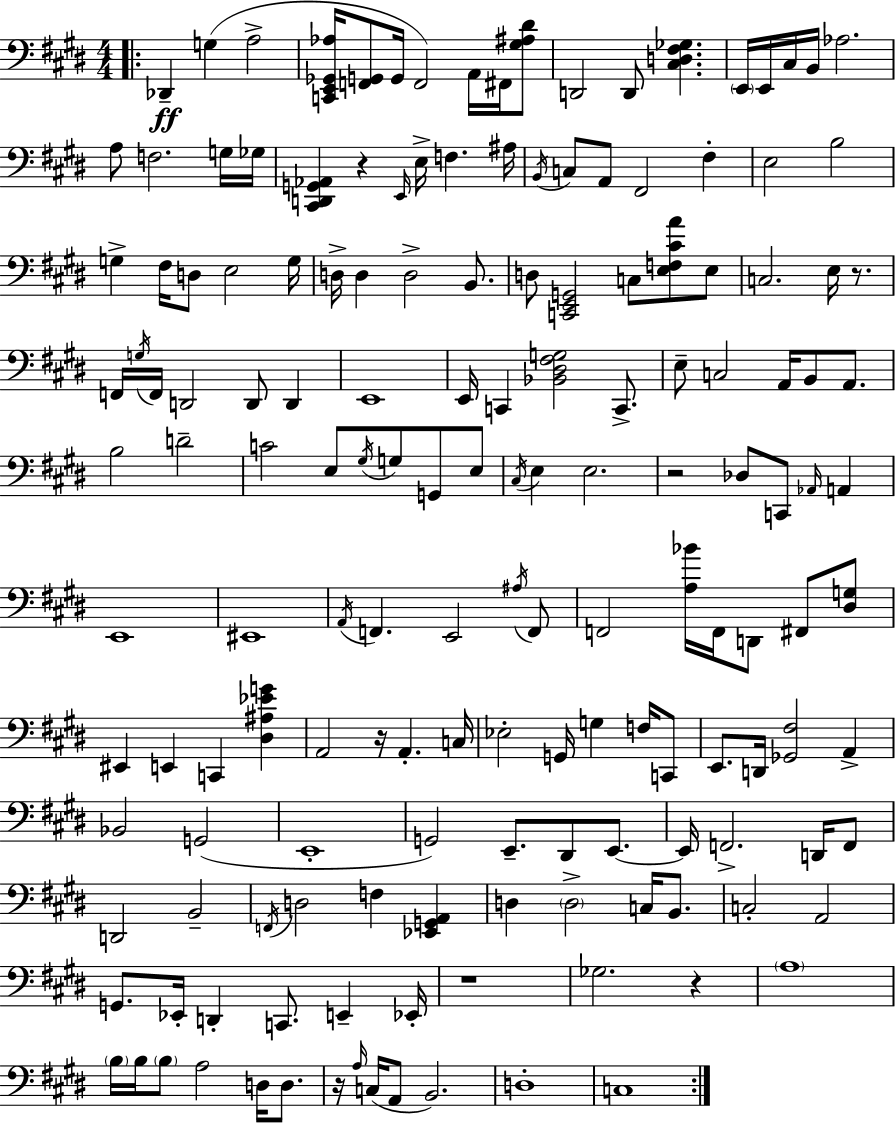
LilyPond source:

{
  \clef bass
  \numericTimeSignature
  \time 4/4
  \key e \major
  \repeat volta 2 { \bar ".|:" des,4--\ff g4( a2-> | <c, e, ges, aes>16 <f, g,>8 g,16 f,2) a,16 fis,16 <gis ais dis'>8 | d,2 d,8 <cis d fis ges>4. | \parenthesize e,16 e,16 cis16 b,16 aes2. | \break a8 f2. g16 ges16 | <cis, d, g, aes,>4 r4 \grace { e,16 } e16-> f4. ais16 | \acciaccatura { b,16 } c8 a,8 fis,2 fis4-. | e2 b2 | \break g4-> fis16 d8 e2 g16 | d16-> d4 d2-> b,8. | d8 <c, e, g,>2 c8 <e f cis' a'>8 e8 | c2. e16 r8. | \break f,16 \acciaccatura { g16 } f,16 d,2 d,8 d,4 | e,1 | e,16 c,4 <bes, dis fis g>2 c,8.-> | e8-- c2 a,16 b,8 a,8. | \break b2 d'2-- | c'2 e8 \acciaccatura { gis16 } g8 g,8 e8 | \acciaccatura { cis16 } e4 e2. | r2 des8 c,8 \grace { aes,16 } a,4 | \break e,1 | eis,1 | \acciaccatura { a,16 } f,4. e,2 \acciaccatura { ais16 } f,8 | f,2 <a bes'>16 f,16 d,8 fis,8 <dis g>8 | \break eis,4 e,4 c,4 <dis ais ees' g'>4 | a,2 r16 a,4.-. c16 | ees2-. g,16 g4 f16 c,8 | e,8. d,16 <ges, fis>2 a,4-> | \break bes,2 g,2( | e,1-. | g,2) e,8.-- dis,8 e,8.~ | e,16 f,2.-> d,16 f,8 | \break d,2 b,2-- | \acciaccatura { f,16 } d2 f4 <ees, g, a,>4 | d4 \parenthesize d2-> c16 b,8. | c2-. a,2 | \break g,8. ees,16-. d,4-. c,8. e,4-- ees,16-. | r1 | ges2. r4 | \parenthesize a1 | \break \parenthesize b16 b16 \parenthesize b8 a2 d16 d8. | r16 \grace { a16 }( c16 a,8 b,2.) | d1-. | c1 | \break }
}